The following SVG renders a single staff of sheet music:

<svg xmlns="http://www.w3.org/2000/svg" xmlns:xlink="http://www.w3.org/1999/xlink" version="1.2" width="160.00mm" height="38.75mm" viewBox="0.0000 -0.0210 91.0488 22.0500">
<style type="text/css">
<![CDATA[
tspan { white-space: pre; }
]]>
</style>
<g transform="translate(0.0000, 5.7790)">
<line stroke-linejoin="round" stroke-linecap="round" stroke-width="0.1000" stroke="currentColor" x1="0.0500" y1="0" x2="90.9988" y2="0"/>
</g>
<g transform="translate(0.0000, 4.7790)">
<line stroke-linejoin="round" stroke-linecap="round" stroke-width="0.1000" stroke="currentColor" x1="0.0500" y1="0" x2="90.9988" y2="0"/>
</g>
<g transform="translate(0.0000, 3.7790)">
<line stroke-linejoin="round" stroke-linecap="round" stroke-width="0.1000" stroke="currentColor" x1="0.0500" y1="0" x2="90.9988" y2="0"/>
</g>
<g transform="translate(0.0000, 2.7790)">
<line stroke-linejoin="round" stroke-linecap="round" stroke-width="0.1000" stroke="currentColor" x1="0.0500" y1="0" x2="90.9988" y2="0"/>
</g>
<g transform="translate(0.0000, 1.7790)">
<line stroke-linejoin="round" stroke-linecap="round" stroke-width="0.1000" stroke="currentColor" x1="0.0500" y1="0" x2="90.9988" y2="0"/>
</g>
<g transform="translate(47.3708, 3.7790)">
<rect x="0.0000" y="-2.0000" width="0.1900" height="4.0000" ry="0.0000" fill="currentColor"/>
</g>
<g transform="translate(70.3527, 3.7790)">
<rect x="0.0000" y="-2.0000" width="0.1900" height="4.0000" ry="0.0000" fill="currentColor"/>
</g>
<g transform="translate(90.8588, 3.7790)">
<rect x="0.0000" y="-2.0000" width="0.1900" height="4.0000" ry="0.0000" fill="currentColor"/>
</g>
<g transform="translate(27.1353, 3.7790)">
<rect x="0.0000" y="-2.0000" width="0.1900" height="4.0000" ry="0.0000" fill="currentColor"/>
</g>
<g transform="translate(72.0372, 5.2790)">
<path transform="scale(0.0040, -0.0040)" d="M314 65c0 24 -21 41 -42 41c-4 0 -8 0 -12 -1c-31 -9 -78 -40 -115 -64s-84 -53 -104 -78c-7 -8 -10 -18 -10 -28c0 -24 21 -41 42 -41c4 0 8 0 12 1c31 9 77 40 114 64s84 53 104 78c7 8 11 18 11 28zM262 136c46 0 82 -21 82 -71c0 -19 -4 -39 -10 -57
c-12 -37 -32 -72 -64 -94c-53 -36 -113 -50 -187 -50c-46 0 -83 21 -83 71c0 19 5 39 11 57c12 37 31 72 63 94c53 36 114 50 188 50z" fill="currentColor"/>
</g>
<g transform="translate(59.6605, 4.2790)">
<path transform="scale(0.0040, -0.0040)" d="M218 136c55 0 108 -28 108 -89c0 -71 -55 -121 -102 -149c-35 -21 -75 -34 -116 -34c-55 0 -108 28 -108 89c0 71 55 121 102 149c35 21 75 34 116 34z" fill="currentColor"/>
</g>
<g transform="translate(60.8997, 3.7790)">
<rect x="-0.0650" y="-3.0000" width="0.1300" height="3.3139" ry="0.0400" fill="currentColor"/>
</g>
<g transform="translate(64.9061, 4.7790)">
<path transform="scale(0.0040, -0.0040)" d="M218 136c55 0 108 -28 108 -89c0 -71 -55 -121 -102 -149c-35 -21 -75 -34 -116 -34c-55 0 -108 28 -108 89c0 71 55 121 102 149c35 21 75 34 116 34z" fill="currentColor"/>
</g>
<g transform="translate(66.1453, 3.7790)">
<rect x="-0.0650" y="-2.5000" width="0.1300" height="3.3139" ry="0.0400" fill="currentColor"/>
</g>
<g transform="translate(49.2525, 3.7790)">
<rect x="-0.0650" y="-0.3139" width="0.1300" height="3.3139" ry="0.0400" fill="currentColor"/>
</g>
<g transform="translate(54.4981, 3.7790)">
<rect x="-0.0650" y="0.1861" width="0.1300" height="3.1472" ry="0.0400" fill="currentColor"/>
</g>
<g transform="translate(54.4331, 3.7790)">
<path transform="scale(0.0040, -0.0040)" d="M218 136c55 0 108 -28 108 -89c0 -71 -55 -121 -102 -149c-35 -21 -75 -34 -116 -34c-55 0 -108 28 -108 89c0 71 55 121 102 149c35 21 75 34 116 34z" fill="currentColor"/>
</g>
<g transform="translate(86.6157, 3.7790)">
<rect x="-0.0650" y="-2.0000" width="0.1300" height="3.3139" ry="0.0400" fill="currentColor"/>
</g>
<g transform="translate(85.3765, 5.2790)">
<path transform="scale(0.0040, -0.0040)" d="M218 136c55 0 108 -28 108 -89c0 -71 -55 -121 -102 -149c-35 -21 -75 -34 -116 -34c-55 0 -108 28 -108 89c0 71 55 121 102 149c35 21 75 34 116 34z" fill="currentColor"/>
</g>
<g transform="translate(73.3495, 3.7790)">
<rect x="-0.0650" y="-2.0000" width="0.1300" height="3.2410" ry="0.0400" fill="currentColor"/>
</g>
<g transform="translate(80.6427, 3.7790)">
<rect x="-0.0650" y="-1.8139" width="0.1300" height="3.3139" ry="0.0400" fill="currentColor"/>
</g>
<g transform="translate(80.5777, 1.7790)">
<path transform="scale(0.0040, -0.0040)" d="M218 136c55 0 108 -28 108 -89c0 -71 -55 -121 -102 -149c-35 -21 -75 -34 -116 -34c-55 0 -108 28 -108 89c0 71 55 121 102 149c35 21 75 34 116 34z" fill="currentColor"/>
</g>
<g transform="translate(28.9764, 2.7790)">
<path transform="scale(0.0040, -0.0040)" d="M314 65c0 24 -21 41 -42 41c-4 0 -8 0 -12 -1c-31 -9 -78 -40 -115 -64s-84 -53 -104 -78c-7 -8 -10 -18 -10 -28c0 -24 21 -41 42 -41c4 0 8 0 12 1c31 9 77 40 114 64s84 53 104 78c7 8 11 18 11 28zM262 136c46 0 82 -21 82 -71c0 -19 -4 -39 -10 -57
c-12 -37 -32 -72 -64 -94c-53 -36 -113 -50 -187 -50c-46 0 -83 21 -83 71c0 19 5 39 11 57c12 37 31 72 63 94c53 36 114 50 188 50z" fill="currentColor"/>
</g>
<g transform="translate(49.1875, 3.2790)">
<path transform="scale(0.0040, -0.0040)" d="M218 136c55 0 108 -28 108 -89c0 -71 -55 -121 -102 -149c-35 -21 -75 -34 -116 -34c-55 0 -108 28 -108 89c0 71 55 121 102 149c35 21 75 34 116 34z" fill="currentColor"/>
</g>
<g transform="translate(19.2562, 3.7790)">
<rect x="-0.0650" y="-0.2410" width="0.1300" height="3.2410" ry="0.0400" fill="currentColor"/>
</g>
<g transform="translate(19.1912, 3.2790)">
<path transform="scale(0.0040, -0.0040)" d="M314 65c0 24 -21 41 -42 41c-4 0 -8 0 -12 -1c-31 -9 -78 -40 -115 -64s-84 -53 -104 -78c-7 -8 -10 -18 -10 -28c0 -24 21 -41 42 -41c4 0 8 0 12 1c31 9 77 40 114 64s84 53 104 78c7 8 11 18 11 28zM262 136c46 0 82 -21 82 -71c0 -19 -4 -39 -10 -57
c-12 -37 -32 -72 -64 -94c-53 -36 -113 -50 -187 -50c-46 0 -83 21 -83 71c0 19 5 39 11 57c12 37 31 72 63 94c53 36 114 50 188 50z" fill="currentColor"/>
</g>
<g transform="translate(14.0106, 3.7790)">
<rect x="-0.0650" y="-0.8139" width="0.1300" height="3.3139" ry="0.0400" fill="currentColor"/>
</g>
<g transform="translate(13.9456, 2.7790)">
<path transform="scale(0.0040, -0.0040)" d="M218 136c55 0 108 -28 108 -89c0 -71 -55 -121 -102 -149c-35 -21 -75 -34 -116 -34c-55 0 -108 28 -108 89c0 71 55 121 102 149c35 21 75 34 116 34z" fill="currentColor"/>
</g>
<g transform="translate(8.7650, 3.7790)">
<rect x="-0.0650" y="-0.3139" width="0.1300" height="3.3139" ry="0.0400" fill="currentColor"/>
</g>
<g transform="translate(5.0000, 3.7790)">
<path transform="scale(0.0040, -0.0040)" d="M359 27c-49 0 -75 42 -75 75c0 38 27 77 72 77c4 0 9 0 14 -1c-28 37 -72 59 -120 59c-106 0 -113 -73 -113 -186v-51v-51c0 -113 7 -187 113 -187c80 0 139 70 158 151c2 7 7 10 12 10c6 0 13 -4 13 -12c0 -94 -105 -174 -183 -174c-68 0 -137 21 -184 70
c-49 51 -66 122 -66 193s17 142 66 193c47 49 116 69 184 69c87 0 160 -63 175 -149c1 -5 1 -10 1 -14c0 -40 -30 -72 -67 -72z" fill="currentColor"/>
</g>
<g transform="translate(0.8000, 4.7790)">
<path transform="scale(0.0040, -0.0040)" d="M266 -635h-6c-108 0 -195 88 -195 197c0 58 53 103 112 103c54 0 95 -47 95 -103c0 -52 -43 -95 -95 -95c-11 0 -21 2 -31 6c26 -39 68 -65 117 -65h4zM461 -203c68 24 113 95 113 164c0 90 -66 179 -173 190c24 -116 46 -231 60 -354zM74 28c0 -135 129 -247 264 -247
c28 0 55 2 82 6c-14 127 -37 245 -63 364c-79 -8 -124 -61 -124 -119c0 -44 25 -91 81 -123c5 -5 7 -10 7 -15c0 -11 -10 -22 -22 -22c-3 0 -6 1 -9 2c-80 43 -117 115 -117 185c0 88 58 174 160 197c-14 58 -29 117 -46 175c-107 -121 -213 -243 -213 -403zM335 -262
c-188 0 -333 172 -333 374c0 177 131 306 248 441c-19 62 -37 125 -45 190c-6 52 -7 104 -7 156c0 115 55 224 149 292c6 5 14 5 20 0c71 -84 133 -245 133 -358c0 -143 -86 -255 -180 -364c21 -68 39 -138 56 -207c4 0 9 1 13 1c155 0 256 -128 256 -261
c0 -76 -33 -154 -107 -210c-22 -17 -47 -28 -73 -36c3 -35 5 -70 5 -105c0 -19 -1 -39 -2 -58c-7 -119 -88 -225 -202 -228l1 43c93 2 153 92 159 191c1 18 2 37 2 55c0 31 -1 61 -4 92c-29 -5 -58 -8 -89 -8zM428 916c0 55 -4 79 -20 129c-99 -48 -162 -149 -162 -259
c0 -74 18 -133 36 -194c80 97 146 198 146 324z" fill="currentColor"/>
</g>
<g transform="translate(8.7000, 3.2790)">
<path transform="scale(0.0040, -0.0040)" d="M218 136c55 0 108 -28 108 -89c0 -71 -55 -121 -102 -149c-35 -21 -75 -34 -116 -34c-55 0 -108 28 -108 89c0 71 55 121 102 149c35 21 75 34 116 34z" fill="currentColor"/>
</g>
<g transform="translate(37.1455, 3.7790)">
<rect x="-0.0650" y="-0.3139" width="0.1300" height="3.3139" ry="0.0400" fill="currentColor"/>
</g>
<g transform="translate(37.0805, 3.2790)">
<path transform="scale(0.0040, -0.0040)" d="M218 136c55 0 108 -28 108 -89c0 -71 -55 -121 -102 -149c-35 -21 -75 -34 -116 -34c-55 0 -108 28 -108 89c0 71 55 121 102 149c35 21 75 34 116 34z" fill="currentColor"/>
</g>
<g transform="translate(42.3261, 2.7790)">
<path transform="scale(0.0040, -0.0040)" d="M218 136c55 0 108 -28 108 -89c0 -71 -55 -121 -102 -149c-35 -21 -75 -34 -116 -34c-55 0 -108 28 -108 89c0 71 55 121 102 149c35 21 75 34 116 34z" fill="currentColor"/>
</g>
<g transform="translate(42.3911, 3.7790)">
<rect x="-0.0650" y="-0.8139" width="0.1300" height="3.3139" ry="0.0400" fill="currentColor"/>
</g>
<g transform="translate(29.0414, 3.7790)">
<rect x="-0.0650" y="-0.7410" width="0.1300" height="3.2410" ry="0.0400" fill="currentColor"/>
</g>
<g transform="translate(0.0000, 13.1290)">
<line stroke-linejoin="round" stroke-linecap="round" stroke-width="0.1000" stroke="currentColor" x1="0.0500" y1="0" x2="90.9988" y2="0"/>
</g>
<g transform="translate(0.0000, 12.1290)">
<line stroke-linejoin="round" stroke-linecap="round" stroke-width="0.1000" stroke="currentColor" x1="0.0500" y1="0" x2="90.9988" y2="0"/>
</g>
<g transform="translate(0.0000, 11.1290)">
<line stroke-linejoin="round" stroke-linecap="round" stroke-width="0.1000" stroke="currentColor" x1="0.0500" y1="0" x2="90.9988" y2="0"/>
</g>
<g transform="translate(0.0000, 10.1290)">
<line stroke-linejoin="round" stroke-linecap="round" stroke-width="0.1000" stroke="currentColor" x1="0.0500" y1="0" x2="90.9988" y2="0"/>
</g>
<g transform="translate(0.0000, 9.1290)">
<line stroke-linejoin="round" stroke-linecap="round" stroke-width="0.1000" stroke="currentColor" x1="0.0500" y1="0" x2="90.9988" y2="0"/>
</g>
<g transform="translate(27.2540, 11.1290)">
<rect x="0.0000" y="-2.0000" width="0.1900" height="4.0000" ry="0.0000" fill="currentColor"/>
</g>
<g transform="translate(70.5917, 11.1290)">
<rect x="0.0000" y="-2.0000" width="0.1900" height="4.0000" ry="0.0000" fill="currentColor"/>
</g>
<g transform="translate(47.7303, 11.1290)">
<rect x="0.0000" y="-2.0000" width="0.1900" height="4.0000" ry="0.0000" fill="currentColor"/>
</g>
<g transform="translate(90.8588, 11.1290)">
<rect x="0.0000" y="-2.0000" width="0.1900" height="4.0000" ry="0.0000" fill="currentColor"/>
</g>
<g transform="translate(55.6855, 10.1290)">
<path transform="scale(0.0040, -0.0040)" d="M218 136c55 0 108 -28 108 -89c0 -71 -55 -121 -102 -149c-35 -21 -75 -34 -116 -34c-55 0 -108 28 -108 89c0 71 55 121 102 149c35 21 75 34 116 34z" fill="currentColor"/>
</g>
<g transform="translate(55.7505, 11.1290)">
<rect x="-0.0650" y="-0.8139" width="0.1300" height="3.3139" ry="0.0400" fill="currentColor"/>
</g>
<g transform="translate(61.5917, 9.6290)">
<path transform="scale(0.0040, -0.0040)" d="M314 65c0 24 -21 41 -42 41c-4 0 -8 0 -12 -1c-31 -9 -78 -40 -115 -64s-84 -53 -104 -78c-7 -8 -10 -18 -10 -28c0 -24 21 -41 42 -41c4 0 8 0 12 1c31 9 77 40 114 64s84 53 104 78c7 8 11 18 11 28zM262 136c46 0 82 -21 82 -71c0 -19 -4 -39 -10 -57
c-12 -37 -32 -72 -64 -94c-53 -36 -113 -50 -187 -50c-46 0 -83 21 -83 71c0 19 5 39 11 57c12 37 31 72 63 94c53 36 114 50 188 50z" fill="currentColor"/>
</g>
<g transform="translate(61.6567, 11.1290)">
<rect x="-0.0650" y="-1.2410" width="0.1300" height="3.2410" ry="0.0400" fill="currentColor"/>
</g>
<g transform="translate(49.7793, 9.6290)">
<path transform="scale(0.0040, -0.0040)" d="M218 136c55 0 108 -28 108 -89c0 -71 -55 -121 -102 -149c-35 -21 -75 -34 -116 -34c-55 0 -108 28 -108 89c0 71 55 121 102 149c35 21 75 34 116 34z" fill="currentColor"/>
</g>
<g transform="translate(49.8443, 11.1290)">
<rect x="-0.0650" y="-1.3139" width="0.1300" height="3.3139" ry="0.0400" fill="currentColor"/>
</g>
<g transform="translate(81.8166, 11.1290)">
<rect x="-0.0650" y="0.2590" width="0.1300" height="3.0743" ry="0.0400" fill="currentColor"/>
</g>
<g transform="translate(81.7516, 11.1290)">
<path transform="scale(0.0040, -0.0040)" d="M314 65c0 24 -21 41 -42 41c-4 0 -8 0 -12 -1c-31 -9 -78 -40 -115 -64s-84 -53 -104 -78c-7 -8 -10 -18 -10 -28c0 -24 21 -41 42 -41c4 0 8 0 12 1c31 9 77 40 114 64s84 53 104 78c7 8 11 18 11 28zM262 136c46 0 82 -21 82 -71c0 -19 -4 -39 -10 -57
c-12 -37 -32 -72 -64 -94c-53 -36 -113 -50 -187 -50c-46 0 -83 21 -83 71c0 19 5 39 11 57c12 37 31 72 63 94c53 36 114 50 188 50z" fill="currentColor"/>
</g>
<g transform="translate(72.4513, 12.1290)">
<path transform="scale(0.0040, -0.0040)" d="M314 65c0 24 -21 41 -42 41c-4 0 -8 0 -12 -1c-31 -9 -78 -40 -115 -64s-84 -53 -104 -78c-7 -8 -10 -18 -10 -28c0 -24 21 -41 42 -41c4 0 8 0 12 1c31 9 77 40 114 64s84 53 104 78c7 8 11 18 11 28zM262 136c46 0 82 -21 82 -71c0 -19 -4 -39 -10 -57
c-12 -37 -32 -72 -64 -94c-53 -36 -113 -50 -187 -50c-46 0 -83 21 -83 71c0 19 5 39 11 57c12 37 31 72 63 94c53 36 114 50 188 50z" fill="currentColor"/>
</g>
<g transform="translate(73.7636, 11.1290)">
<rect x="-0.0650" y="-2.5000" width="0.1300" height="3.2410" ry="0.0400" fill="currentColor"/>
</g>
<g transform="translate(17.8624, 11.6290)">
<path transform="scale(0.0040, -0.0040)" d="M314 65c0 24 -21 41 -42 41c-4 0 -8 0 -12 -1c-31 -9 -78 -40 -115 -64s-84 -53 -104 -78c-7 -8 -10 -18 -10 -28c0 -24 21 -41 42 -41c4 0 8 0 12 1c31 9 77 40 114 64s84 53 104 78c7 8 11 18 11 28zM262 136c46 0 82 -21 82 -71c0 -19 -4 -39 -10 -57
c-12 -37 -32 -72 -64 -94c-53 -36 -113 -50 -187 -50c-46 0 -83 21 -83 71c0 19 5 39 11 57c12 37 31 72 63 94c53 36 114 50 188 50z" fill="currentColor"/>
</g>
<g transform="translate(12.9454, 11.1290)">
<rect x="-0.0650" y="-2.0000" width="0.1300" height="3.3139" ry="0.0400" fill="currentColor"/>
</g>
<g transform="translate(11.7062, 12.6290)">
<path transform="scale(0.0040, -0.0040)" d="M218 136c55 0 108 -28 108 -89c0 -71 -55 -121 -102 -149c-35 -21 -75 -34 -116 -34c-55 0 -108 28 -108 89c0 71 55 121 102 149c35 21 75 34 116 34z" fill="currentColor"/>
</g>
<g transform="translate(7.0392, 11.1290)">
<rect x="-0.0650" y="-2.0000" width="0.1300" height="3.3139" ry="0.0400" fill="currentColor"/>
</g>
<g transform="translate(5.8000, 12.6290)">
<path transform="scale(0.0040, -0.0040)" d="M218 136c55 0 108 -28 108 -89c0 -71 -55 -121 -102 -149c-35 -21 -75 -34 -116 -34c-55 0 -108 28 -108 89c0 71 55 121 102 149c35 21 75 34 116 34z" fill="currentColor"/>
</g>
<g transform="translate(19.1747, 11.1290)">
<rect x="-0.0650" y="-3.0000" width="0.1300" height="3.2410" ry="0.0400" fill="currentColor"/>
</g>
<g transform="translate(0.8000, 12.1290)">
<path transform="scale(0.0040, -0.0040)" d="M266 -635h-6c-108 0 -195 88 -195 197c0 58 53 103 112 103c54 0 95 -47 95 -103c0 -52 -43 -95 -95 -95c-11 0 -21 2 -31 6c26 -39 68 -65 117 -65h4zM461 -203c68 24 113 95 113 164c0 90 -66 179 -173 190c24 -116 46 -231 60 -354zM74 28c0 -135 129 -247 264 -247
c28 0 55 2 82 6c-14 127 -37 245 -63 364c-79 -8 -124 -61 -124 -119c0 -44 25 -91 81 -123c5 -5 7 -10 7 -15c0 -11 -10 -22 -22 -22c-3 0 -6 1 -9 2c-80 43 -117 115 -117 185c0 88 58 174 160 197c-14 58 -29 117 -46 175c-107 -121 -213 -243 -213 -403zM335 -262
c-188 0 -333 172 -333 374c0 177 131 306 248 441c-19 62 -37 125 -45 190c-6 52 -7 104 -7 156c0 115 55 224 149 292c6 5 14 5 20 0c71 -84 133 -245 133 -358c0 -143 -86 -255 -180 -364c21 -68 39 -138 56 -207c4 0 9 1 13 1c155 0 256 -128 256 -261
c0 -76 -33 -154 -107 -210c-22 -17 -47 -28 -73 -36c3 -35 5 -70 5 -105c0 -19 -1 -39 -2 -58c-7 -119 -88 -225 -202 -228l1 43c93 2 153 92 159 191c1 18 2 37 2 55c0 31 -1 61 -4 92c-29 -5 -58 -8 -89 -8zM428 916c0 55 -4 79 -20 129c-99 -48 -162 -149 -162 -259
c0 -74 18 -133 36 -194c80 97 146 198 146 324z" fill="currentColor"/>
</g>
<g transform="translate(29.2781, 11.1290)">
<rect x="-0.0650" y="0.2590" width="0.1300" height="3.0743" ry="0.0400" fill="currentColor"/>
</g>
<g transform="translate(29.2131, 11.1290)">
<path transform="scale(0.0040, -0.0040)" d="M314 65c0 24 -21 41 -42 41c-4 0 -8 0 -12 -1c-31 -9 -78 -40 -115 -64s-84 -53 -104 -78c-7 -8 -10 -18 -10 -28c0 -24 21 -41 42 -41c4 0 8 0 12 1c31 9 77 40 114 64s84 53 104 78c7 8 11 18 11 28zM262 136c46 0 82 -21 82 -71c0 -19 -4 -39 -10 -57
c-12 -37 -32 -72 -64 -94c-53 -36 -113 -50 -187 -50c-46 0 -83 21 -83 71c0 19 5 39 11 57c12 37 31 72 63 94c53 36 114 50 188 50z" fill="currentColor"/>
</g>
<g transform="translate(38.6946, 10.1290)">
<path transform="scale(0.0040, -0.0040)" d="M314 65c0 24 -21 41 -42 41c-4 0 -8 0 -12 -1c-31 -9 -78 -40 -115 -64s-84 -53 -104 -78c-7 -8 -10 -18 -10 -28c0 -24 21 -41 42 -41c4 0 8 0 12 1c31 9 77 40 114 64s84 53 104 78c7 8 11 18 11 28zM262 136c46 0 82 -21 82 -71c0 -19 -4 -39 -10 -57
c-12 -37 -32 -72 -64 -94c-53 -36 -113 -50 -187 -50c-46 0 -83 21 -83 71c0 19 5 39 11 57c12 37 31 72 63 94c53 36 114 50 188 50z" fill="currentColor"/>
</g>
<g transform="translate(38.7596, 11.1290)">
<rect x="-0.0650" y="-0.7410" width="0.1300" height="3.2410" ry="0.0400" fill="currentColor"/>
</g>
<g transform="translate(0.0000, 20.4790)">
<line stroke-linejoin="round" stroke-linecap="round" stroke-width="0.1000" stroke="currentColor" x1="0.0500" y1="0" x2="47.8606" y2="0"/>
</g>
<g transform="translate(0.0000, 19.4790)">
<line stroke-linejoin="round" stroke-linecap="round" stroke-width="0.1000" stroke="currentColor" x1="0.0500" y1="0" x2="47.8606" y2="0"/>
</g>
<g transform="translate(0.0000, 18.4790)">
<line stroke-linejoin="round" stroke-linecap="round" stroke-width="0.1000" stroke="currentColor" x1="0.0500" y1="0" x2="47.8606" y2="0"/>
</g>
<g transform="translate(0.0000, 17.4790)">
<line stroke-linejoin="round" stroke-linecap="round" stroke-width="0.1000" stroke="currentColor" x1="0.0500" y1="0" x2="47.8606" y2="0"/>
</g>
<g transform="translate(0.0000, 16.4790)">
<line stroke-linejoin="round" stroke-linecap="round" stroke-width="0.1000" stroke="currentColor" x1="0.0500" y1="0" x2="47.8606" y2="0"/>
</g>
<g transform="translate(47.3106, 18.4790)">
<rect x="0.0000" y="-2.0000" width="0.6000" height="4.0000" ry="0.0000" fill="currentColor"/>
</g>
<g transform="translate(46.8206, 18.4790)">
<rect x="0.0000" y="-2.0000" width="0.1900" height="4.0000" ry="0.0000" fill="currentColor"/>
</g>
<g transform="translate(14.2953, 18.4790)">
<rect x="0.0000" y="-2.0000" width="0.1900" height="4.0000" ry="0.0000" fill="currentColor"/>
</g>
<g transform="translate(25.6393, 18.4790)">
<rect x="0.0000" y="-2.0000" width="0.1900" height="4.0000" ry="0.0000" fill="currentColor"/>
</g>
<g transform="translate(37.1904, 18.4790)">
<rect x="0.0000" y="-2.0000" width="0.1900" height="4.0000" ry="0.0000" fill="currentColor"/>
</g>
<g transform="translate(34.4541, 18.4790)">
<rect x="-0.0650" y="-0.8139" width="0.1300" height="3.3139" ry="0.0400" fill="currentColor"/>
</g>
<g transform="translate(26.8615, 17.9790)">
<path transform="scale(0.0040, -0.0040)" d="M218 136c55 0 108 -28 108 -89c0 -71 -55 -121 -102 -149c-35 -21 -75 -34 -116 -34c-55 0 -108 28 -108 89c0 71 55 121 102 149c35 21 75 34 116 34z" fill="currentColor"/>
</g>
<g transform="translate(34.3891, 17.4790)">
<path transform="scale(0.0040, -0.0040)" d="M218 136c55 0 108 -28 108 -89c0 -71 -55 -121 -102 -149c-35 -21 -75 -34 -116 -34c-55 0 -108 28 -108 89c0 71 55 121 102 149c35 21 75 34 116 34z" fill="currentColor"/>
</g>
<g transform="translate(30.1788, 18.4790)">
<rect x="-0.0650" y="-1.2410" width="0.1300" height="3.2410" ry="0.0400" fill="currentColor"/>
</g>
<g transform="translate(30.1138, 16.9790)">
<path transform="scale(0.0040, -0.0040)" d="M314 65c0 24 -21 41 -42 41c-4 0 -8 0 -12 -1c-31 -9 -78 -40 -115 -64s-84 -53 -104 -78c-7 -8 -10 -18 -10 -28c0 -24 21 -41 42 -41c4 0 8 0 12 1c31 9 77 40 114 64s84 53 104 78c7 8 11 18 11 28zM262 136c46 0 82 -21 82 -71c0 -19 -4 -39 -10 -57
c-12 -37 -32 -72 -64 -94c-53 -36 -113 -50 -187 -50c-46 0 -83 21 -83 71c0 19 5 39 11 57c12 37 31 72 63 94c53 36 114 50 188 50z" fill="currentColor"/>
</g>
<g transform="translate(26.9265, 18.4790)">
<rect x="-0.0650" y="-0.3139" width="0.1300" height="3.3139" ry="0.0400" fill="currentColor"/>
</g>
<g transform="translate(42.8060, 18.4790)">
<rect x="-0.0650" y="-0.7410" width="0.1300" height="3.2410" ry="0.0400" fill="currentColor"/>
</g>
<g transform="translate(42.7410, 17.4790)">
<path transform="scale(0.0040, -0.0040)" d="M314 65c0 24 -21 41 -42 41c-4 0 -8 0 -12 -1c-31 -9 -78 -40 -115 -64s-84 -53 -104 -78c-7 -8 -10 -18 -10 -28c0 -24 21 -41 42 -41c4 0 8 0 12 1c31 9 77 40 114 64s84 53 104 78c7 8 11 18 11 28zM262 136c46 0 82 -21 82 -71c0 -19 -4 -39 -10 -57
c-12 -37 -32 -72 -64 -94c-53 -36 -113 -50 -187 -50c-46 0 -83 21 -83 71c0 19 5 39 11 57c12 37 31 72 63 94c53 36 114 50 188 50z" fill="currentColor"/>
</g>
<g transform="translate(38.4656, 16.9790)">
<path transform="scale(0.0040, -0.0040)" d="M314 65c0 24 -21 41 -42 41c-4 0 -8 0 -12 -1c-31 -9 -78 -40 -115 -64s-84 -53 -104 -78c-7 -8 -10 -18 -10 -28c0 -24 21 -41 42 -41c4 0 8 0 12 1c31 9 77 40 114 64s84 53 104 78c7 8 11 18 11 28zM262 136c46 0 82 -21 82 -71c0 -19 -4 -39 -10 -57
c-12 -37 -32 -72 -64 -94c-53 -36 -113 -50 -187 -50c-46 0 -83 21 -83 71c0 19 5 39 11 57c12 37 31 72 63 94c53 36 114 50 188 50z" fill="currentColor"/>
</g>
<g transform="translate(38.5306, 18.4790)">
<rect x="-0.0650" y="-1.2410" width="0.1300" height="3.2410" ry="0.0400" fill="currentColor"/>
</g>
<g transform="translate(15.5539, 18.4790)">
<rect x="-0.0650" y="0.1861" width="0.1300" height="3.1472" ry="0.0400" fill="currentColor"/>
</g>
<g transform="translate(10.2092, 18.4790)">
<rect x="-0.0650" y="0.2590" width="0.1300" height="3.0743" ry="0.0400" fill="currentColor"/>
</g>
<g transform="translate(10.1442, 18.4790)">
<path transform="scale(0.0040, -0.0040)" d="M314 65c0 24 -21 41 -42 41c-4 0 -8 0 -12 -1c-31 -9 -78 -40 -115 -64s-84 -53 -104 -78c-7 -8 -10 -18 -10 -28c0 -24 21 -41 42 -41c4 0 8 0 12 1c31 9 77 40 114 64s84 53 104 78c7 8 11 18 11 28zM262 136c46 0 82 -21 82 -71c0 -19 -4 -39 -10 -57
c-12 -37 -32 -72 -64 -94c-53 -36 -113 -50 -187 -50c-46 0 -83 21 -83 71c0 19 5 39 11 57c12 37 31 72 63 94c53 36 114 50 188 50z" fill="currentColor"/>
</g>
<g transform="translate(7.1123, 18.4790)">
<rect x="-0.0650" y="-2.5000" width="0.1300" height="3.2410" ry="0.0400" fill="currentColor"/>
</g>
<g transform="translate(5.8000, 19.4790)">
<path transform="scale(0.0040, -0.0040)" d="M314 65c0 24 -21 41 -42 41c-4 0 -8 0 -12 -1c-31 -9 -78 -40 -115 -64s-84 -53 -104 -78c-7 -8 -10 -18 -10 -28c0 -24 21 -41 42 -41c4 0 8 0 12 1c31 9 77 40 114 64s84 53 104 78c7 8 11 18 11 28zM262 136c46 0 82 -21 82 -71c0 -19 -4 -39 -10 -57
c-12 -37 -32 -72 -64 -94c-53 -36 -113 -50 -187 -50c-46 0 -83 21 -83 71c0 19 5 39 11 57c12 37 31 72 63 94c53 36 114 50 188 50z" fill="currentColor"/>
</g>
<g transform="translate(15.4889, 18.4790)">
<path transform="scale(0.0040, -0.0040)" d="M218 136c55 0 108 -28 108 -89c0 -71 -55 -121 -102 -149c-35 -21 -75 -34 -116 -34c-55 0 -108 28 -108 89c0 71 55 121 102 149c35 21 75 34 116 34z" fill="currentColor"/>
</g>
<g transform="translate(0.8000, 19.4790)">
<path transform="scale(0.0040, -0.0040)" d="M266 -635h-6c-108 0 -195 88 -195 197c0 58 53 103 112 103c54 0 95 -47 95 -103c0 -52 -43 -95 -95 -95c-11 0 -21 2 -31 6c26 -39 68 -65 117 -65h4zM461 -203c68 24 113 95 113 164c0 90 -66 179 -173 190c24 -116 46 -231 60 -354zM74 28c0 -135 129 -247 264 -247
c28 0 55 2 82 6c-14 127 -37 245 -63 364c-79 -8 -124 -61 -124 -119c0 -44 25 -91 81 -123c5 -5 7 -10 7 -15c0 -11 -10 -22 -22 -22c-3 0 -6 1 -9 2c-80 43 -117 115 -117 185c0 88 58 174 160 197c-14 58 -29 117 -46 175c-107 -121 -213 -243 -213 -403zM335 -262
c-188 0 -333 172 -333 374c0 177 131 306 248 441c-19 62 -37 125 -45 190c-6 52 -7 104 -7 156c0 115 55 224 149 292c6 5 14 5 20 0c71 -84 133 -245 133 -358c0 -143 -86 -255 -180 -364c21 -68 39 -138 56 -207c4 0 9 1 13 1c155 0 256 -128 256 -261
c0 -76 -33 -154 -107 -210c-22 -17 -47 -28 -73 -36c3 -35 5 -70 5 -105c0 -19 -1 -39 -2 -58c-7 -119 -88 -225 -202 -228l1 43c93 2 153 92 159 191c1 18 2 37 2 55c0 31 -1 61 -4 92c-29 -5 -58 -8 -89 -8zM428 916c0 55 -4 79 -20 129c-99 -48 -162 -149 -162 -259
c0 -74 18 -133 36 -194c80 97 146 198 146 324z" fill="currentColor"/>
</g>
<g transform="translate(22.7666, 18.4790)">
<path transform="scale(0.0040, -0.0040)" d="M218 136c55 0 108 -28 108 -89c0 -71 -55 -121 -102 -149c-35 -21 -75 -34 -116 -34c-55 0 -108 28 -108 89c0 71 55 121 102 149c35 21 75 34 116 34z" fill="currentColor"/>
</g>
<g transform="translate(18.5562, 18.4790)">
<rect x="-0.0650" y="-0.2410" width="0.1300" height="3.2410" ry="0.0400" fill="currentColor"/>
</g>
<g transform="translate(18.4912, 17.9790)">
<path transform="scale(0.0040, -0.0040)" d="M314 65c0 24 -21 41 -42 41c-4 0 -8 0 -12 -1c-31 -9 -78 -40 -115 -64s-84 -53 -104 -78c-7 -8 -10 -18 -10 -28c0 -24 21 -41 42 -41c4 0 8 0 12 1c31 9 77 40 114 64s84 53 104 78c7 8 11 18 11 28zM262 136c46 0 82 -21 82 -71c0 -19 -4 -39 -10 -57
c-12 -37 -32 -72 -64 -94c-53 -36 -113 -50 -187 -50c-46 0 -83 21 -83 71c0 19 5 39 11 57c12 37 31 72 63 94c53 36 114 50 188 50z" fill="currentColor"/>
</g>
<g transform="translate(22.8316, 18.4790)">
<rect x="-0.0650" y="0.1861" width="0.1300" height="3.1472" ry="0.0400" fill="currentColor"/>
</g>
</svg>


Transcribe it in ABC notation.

X:1
T:
M:C
L:1/8
K:C
c2 d2 c4 | d4 c2 d2 | c2 B2 A2 G2 | F4 f2 F2 |
F2 F2 A4 | B4 d4 | e2 d2 e4 | G4 B4 |
G4 B4 | B2 c4 B2 | c2 e4 d2 | e4 d4 |]